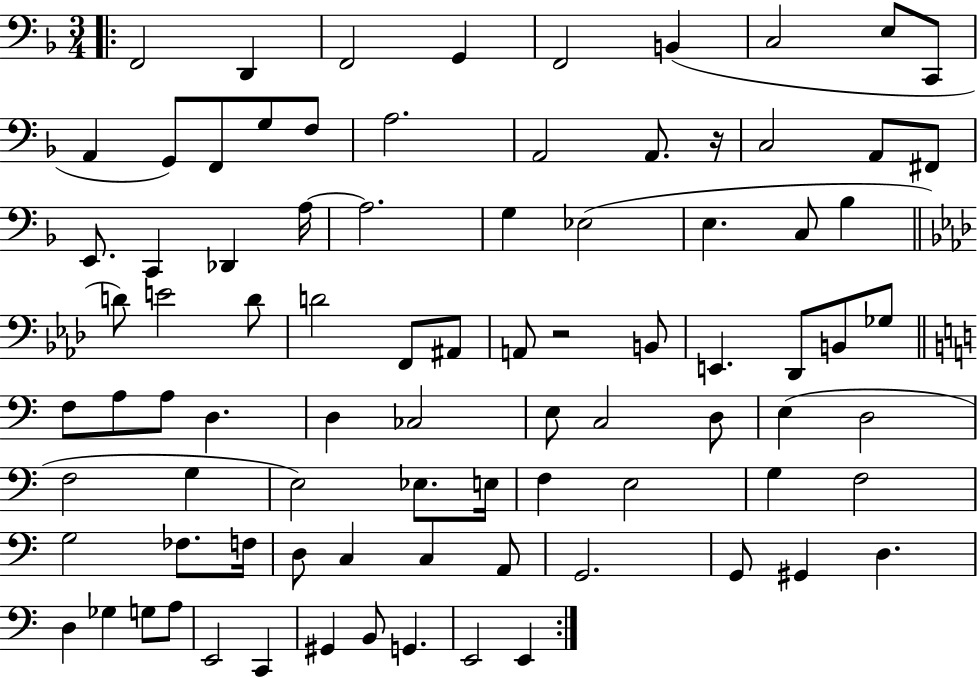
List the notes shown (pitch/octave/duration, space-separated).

F2/h D2/q F2/h G2/q F2/h B2/q C3/h E3/e C2/e A2/q G2/e F2/e G3/e F3/e A3/h. A2/h A2/e. R/s C3/h A2/e F#2/e E2/e. C2/q Db2/q A3/s A3/h. G3/q Eb3/h E3/q. C3/e Bb3/q D4/e E4/h D4/e D4/h F2/e A#2/e A2/e R/h B2/e E2/q. Db2/e B2/e Gb3/e F3/e A3/e A3/e D3/q. D3/q Cb3/h E3/e C3/h D3/e E3/q D3/h F3/h G3/q E3/h Eb3/e. E3/s F3/q E3/h G3/q F3/h G3/h Fb3/e. F3/s D3/e C3/q C3/q A2/e G2/h. G2/e G#2/q D3/q. D3/q Gb3/q G3/e A3/e E2/h C2/q G#2/q B2/e G2/q. E2/h E2/q